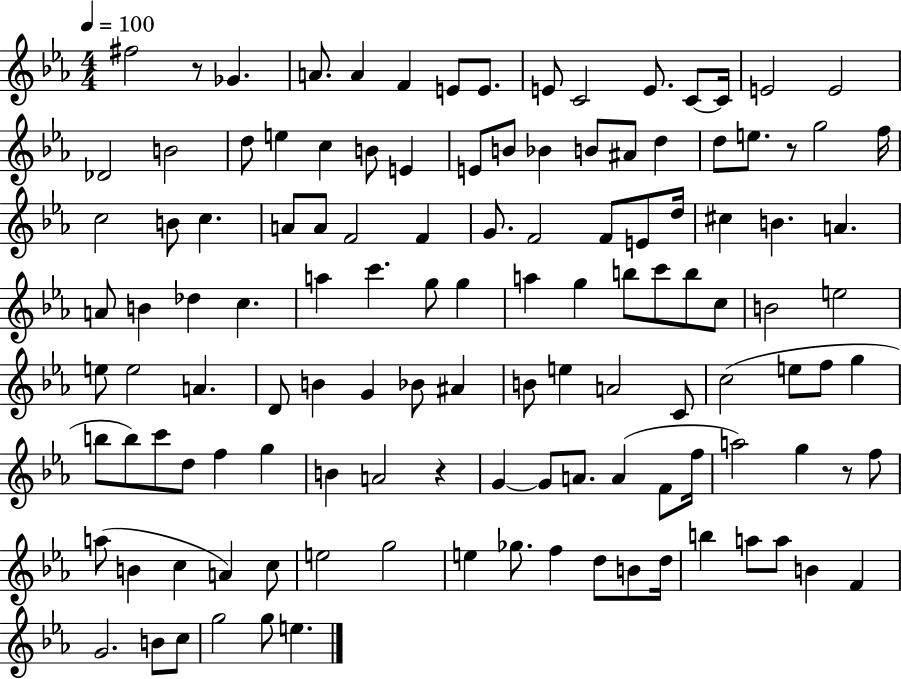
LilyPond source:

{
  \clef treble
  \numericTimeSignature
  \time 4/4
  \key ees \major
  \tempo 4 = 100
  fis''2 r8 ges'4. | a'8. a'4 f'4 e'8 e'8. | e'8 c'2 e'8. c'8~ c'16 | e'2 e'2 | \break des'2 b'2 | d''8 e''4 c''4 b'8 e'4 | e'8 b'8 bes'4 b'8 ais'8 d''4 | d''8 e''8. r8 g''2 f''16 | \break c''2 b'8 c''4. | a'8 a'8 f'2 f'4 | g'8. f'2 f'8 e'8 d''16 | cis''4 b'4. a'4. | \break a'8 b'4 des''4 c''4. | a''4 c'''4. g''8 g''4 | a''4 g''4 b''8 c'''8 b''8 c''8 | b'2 e''2 | \break e''8 e''2 a'4. | d'8 b'4 g'4 bes'8 ais'4 | b'8 e''4 a'2 c'8 | c''2( e''8 f''8 g''4 | \break b''8 b''8) c'''8 d''8 f''4 g''4 | b'4 a'2 r4 | g'4~ g'8 a'8. a'4( f'8 f''16 | a''2) g''4 r8 f''8 | \break a''8( b'4 c''4 a'4) c''8 | e''2 g''2 | e''4 ges''8. f''4 d''8 b'8 d''16 | b''4 a''8 a''8 b'4 f'4 | \break g'2. b'8 c''8 | g''2 g''8 e''4. | \bar "|."
}